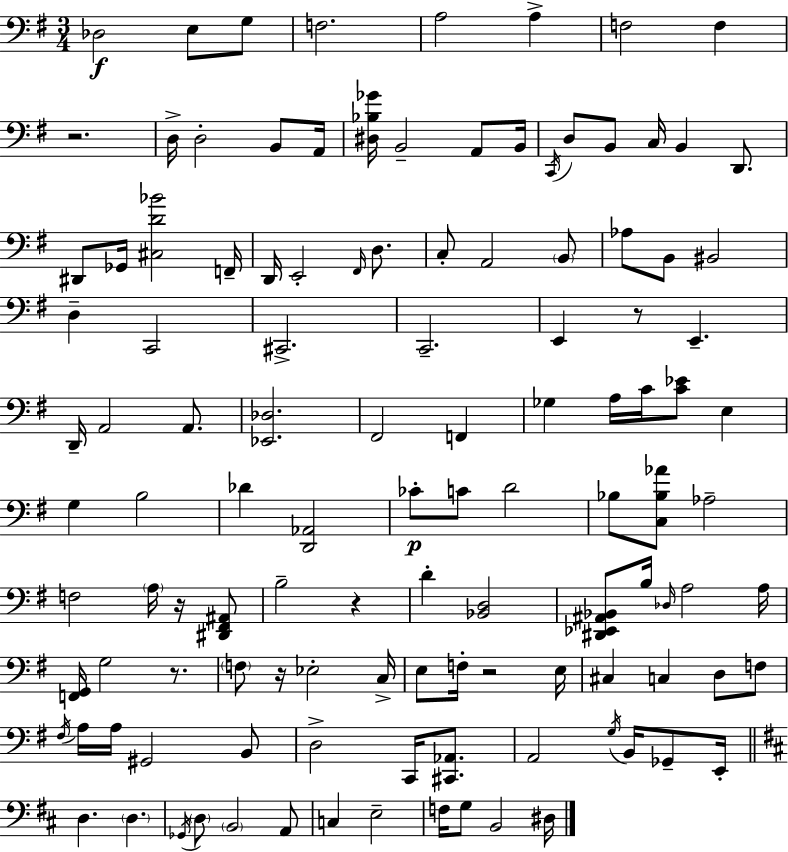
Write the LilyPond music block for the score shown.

{
  \clef bass
  \numericTimeSignature
  \time 3/4
  \key g \major
  des2\f e8 g8 | f2. | a2 a4-> | f2 f4 | \break r2. | d16-> d2-. b,8 a,16 | <dis bes ges'>16 b,2-- a,8 b,16 | \acciaccatura { c,16 } d8 b,8 c16 b,4 d,8. | \break dis,8 ges,16 <cis d' bes'>2 f,16-- | d,16 e,2-. \grace { fis,16 } d8. | c8-. a,2 \parenthesize b,8 | aes8 b,8 bis,2 | \break d4-- c,2 | cis,2.-> | c,2.-- | e,4 r8 e,4.-- | \break d,16-- a,2 a,8. | <ees, des>2. | fis,2 f,4 | ges4 a16 c'16 <c' ees'>8 e4 | \break g4 b2 | des'4 <d, aes,>2 | ces'8-.\p c'8 d'2 | bes8 <c bes aes'>8 aes2-- | \break f2 \parenthesize a16 r16 <dis, fis, ais,>8 | b2-- r4 | d'4-. <bes, d>2 | <dis, ees, ais, bes,>8 b16 \grace { des16 } a2 a16 | \break <f, g,>16 g2 r8. | \parenthesize f8 r16 ees2-. c16-> | e8 f16-. r2 e16 | cis4 c4 d8 f8 | \break \acciaccatura { fis16 } a16 a16 gis,2 b,8 | d2-> c,16 <cis, aes,>8. | a,2 \acciaccatura { g16 } b,16 ges,8-- e,16-. | \bar "||" \break \key b \minor d4. \parenthesize d4. | \acciaccatura { ges,16 } \parenthesize d8 \parenthesize b,2 a,8 | c4 e2-- | f16 g8 b,2 dis16 | \break \bar "|."
}